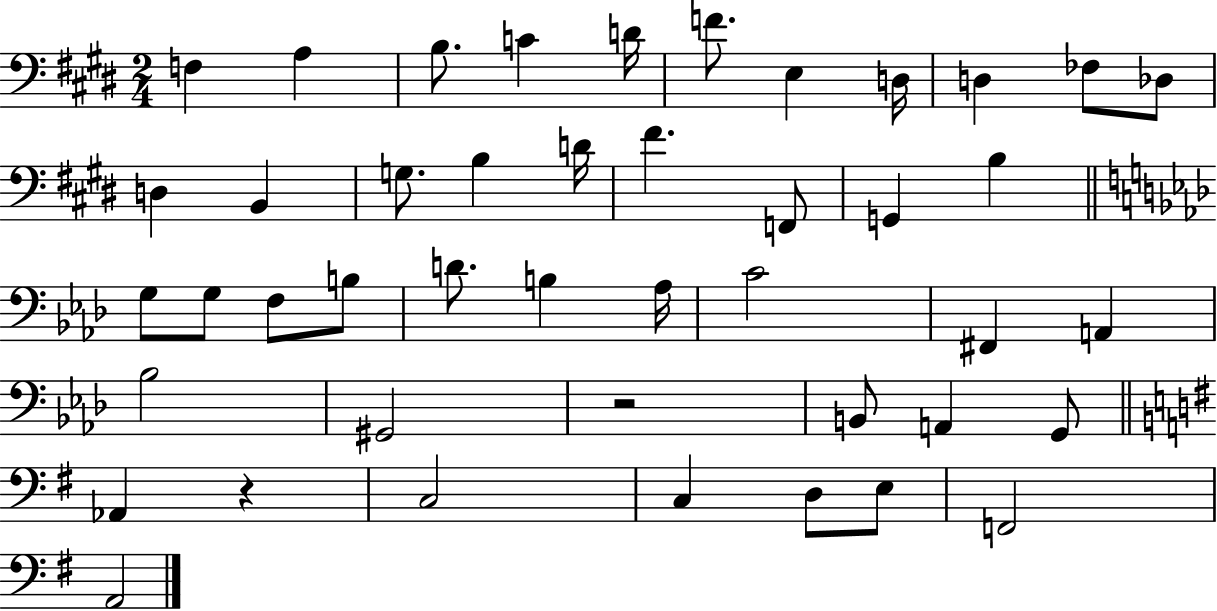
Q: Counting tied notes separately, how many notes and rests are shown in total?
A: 44